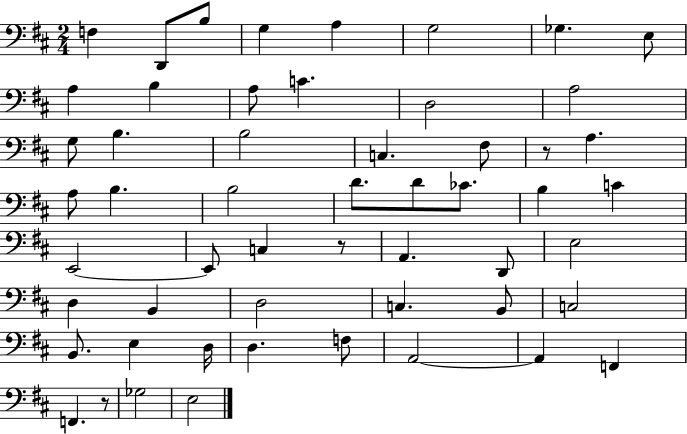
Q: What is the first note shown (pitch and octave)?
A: F3